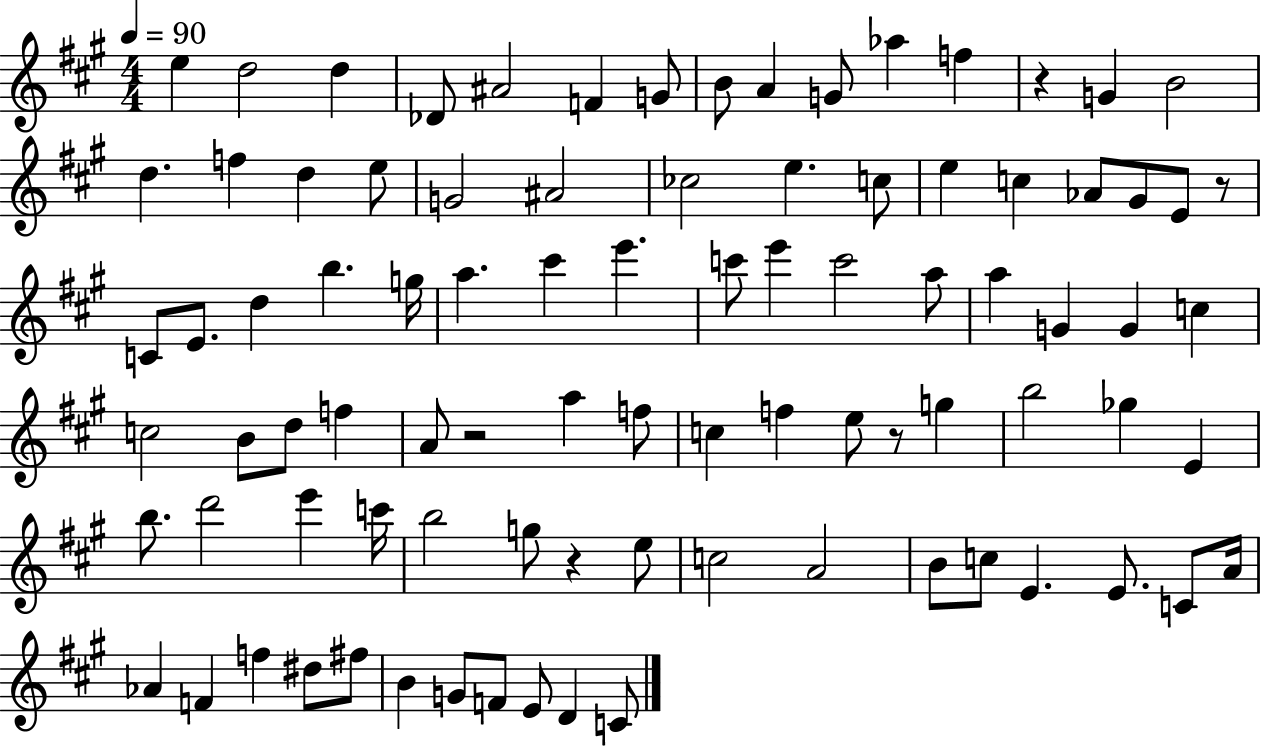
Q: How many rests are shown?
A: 5